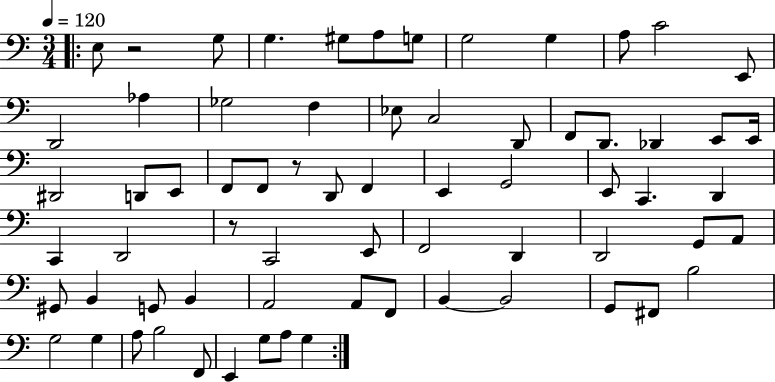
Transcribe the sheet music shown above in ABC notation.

X:1
T:
M:3/4
L:1/8
Q:1/4=120
K:C clef=bass
|: E, z4 G, | G,3 ^G, A, =G, | G,4 G,2 | A, C4 E,, |
D,,4 _A,2 | _G,4 F,2 | _E, C,4 D,, | F,, D,,3/2 _D,,2 E,, E,,/2 |
^D,,4 =D,, E,, | F,, F,, z D,, F,,2 | E,,2 G,,4 | E,, C,,3 D,,2 |
C,,2 D,,4 | z C,,4 E,, | F,,4 D,,2 | D,,4 G,, A,, |
^G,, B,,2 =G,, B,,2 | A,,4 A,, F,, | B,,2- B,,4 | G,, ^F,, B,4 |
G,4 G,2 | A, B,4 F,, | E,,2 G, A, G,2 :|